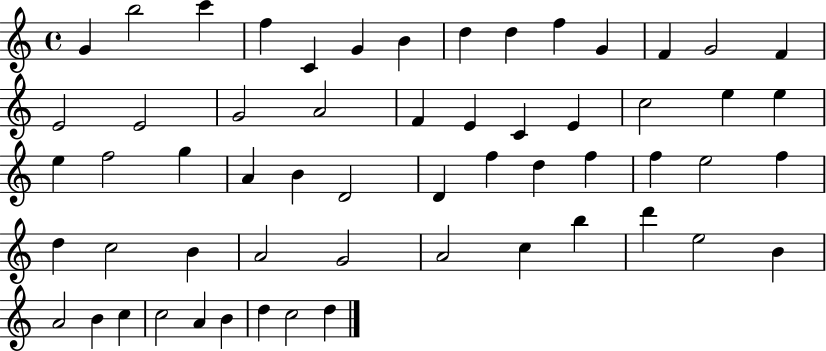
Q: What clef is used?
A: treble